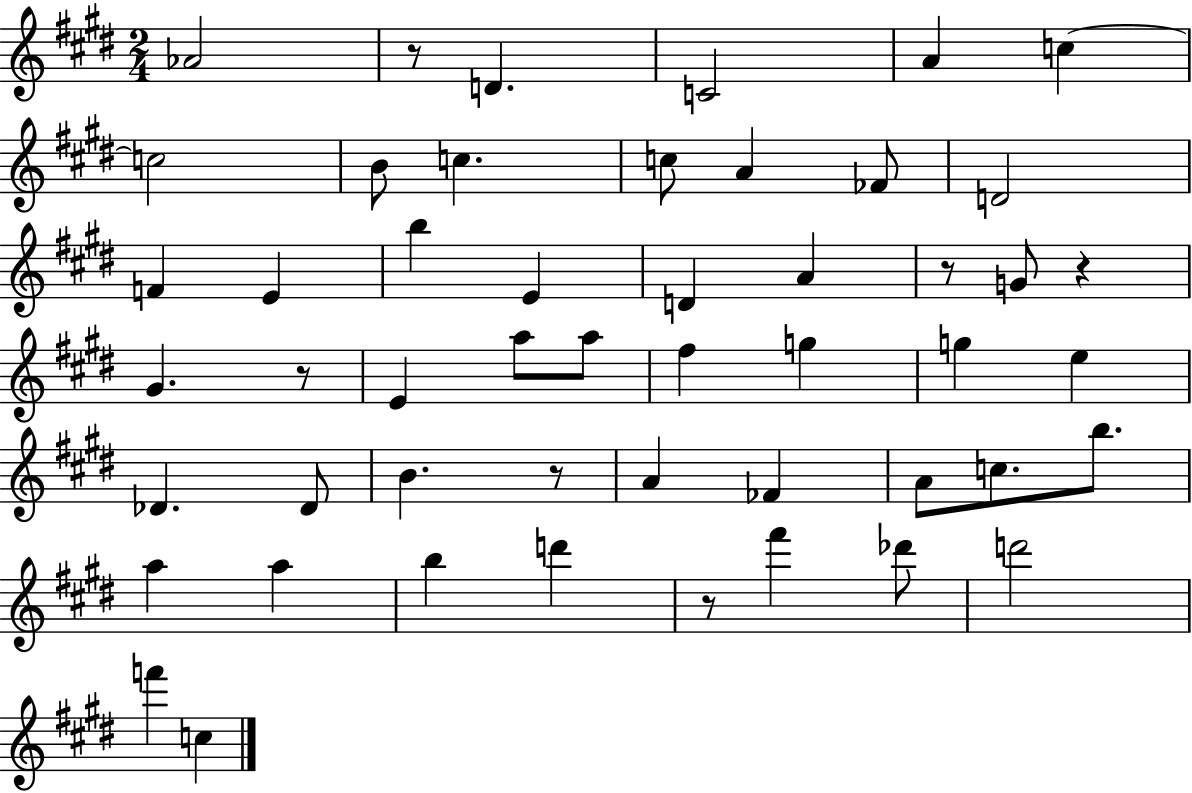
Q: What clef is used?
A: treble